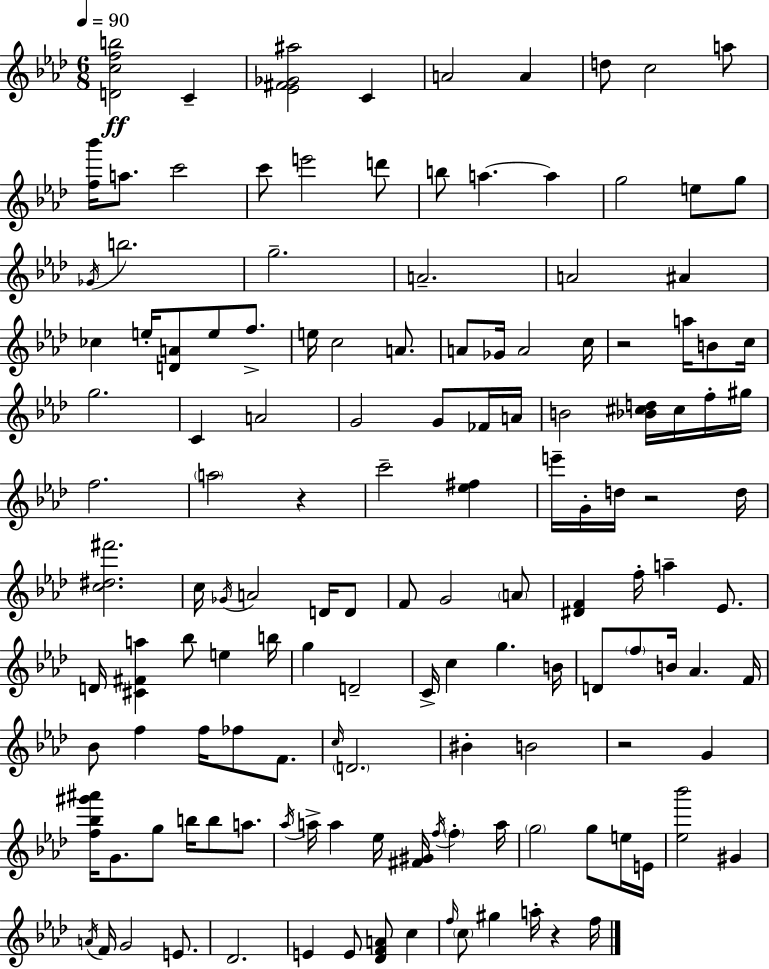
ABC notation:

X:1
T:
M:6/8
L:1/8
Q:1/4=90
K:Ab
!ff![=Dcf=b]4 !tenuto!C2 | [E^F_G^a]4 C2 | =A4 =A2 | =d c4 =a |
[fb']/2 =a3/2 c'4 | c' =e'4 =d' | =b =a3- =a2 | g4 =e g |
{/_G/2} =b6 | !tenuto!g6 | !tenuto!=A6 | =A4 ^A2 |
_c2 .=e/2 [=D=A] =e !accent!f3/2 | =e/2 c4 =A3/2 | =A _G/2 =A4 c/2 | z4 =a/2 =B c/2 |
g6 | C2 =A4 | G4 G _F/2 =A/2 | =B4 [_B^c=d]/2 ^c/2 .f/2 ^g/2 |
f6 | =a4 z2 | !tenuto!c'4 [e^f]2 | !tenuto!=e'/2 .G/2 =d/2 z4 =d/2 |
[c^d^f']6 | c/2 {/_G/2} =A4 =D/2 =D | F G4 =A | [^DF]2 .f/2 !tenuto!=a2 E3/2 |
=D/2 [^C^F=a]2 b =e2 =b/2 | g2 !tenuto!=D4 | !accent!C/2 c2 g3 =B/2 | =D f =B/2 A3 F/2 |
B f2 f/2 _f =F3/2 | {c/2} =D6 | .^B2 =B4 | z4 G2 |
[fb^g'^a']/2 =G3/2 =g =b/2 =b =a3/2 | {/a/2} !accent!=a/2 =a2 e/2 [^F^G]/2 {/=f/2} .=f2 =a/2 | g4 g =e/2 =E/2 | [eb']4 ^G2 |
{/=A/2} F/2 G4 =E3/2 | D6 | =E2 =E [DF=A] c2 | {f/2} c ^g2 .=a/2 z2 f/2 |]